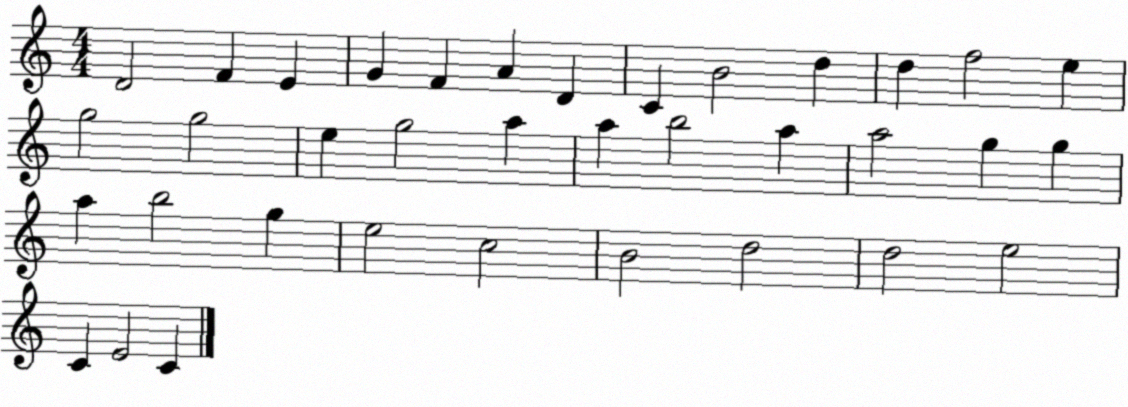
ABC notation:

X:1
T:
M:4/4
L:1/8
K:C
D4 F2 E2 | G2 F2 A2 D2 | C2 B4 d2 | d2 f4 e2 |
g4 g4 | e2 g4 a2 | a2 b4 a2 | a4 g2 g2 |
a2 b4 g2 | e4 c4 | B4 d4 | d4 e4 |
C2 E4 C2 |]